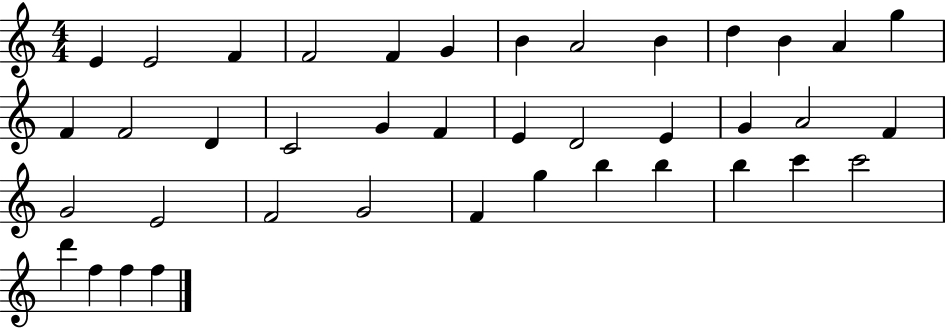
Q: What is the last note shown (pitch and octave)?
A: F5